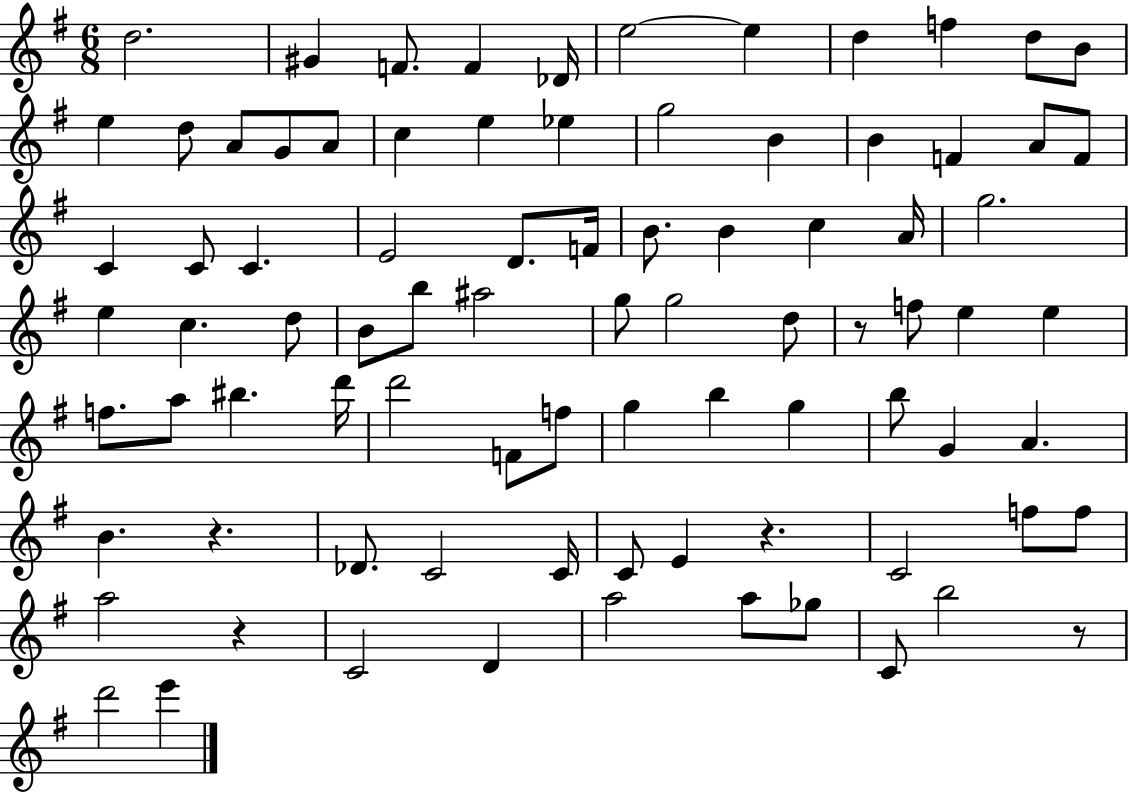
X:1
T:
M:6/8
L:1/8
K:G
d6 | ^G2 =F3/2 =F2 _D/2 | e4- e2 | d2 =f2 d B |
e2 d A G A | c2 e2 _e2 | g4 B2 | B2 =F2 A =F |
C2 C C3 | E4 D3/2 =F/2 | B3/2 B2 c2 A/2 | g6 |
e2 c3 d | B b ^a4 | g g4 d | z =f e2 e2 |
=f3/2 a ^b3 d'/2 | d'4 =F =f | g2 b2 g2 | b G2 A3 |
B3 z3 | _D3/2 C4 C/2 | C E2 z3 | C4 =f =f |
a4 z2 | C4 D2 | a4 a _g | C b4 z |
d'4 e'2 |]